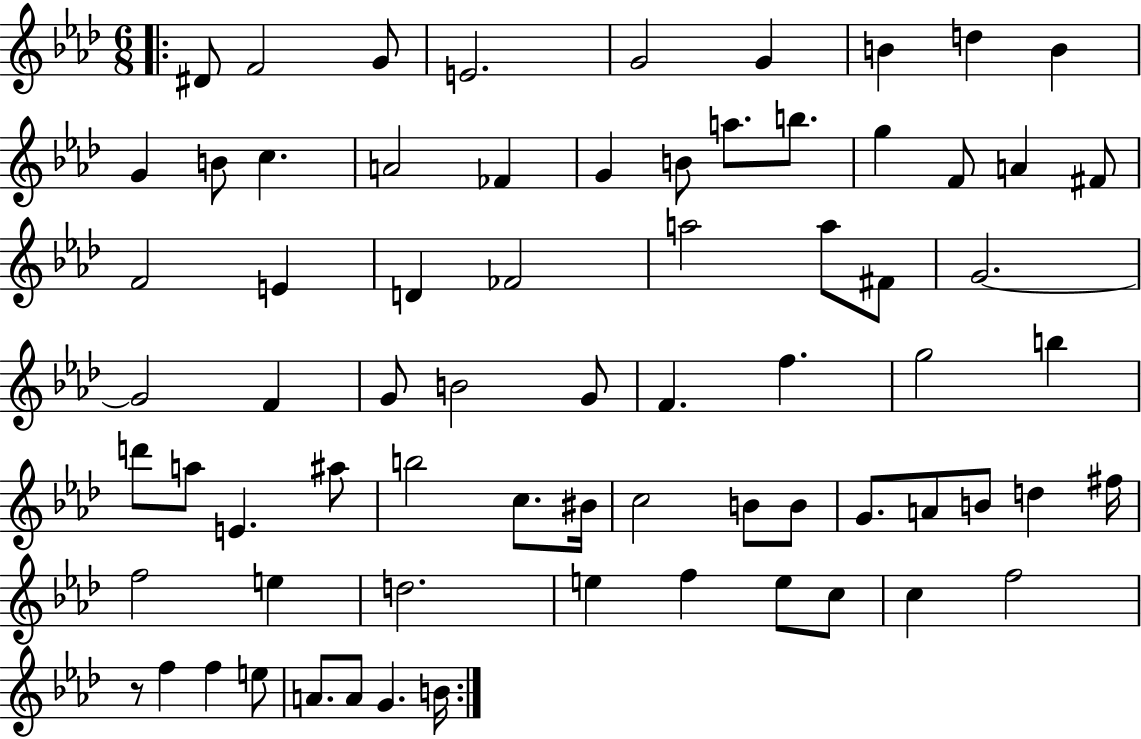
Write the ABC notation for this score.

X:1
T:
M:6/8
L:1/8
K:Ab
|: ^D F4 G | =E6 | G4 G2 | =B2 =d2 =B2 |
G2 =B c3 | =A4 _F2 | G2 =B =a3/2 =b3/2 | g2 F =A2 ^F |
F4 =E2 | =D2 _F4 | =a4 =a ^F | G6- |
G4 F2 | G =B4 G | F3 f3 | g4 =b2 |
=d' =a =E3 ^a | =b4 c3/2 ^B/2 | c4 =B =B | G3/2 =A =B =d2 ^f/2 |
f4 =e2 | =d6 | =e2 f2 =e c | c2 f4 |
z f2 f2 =e | =A3/2 =A G3 =B/2 :|